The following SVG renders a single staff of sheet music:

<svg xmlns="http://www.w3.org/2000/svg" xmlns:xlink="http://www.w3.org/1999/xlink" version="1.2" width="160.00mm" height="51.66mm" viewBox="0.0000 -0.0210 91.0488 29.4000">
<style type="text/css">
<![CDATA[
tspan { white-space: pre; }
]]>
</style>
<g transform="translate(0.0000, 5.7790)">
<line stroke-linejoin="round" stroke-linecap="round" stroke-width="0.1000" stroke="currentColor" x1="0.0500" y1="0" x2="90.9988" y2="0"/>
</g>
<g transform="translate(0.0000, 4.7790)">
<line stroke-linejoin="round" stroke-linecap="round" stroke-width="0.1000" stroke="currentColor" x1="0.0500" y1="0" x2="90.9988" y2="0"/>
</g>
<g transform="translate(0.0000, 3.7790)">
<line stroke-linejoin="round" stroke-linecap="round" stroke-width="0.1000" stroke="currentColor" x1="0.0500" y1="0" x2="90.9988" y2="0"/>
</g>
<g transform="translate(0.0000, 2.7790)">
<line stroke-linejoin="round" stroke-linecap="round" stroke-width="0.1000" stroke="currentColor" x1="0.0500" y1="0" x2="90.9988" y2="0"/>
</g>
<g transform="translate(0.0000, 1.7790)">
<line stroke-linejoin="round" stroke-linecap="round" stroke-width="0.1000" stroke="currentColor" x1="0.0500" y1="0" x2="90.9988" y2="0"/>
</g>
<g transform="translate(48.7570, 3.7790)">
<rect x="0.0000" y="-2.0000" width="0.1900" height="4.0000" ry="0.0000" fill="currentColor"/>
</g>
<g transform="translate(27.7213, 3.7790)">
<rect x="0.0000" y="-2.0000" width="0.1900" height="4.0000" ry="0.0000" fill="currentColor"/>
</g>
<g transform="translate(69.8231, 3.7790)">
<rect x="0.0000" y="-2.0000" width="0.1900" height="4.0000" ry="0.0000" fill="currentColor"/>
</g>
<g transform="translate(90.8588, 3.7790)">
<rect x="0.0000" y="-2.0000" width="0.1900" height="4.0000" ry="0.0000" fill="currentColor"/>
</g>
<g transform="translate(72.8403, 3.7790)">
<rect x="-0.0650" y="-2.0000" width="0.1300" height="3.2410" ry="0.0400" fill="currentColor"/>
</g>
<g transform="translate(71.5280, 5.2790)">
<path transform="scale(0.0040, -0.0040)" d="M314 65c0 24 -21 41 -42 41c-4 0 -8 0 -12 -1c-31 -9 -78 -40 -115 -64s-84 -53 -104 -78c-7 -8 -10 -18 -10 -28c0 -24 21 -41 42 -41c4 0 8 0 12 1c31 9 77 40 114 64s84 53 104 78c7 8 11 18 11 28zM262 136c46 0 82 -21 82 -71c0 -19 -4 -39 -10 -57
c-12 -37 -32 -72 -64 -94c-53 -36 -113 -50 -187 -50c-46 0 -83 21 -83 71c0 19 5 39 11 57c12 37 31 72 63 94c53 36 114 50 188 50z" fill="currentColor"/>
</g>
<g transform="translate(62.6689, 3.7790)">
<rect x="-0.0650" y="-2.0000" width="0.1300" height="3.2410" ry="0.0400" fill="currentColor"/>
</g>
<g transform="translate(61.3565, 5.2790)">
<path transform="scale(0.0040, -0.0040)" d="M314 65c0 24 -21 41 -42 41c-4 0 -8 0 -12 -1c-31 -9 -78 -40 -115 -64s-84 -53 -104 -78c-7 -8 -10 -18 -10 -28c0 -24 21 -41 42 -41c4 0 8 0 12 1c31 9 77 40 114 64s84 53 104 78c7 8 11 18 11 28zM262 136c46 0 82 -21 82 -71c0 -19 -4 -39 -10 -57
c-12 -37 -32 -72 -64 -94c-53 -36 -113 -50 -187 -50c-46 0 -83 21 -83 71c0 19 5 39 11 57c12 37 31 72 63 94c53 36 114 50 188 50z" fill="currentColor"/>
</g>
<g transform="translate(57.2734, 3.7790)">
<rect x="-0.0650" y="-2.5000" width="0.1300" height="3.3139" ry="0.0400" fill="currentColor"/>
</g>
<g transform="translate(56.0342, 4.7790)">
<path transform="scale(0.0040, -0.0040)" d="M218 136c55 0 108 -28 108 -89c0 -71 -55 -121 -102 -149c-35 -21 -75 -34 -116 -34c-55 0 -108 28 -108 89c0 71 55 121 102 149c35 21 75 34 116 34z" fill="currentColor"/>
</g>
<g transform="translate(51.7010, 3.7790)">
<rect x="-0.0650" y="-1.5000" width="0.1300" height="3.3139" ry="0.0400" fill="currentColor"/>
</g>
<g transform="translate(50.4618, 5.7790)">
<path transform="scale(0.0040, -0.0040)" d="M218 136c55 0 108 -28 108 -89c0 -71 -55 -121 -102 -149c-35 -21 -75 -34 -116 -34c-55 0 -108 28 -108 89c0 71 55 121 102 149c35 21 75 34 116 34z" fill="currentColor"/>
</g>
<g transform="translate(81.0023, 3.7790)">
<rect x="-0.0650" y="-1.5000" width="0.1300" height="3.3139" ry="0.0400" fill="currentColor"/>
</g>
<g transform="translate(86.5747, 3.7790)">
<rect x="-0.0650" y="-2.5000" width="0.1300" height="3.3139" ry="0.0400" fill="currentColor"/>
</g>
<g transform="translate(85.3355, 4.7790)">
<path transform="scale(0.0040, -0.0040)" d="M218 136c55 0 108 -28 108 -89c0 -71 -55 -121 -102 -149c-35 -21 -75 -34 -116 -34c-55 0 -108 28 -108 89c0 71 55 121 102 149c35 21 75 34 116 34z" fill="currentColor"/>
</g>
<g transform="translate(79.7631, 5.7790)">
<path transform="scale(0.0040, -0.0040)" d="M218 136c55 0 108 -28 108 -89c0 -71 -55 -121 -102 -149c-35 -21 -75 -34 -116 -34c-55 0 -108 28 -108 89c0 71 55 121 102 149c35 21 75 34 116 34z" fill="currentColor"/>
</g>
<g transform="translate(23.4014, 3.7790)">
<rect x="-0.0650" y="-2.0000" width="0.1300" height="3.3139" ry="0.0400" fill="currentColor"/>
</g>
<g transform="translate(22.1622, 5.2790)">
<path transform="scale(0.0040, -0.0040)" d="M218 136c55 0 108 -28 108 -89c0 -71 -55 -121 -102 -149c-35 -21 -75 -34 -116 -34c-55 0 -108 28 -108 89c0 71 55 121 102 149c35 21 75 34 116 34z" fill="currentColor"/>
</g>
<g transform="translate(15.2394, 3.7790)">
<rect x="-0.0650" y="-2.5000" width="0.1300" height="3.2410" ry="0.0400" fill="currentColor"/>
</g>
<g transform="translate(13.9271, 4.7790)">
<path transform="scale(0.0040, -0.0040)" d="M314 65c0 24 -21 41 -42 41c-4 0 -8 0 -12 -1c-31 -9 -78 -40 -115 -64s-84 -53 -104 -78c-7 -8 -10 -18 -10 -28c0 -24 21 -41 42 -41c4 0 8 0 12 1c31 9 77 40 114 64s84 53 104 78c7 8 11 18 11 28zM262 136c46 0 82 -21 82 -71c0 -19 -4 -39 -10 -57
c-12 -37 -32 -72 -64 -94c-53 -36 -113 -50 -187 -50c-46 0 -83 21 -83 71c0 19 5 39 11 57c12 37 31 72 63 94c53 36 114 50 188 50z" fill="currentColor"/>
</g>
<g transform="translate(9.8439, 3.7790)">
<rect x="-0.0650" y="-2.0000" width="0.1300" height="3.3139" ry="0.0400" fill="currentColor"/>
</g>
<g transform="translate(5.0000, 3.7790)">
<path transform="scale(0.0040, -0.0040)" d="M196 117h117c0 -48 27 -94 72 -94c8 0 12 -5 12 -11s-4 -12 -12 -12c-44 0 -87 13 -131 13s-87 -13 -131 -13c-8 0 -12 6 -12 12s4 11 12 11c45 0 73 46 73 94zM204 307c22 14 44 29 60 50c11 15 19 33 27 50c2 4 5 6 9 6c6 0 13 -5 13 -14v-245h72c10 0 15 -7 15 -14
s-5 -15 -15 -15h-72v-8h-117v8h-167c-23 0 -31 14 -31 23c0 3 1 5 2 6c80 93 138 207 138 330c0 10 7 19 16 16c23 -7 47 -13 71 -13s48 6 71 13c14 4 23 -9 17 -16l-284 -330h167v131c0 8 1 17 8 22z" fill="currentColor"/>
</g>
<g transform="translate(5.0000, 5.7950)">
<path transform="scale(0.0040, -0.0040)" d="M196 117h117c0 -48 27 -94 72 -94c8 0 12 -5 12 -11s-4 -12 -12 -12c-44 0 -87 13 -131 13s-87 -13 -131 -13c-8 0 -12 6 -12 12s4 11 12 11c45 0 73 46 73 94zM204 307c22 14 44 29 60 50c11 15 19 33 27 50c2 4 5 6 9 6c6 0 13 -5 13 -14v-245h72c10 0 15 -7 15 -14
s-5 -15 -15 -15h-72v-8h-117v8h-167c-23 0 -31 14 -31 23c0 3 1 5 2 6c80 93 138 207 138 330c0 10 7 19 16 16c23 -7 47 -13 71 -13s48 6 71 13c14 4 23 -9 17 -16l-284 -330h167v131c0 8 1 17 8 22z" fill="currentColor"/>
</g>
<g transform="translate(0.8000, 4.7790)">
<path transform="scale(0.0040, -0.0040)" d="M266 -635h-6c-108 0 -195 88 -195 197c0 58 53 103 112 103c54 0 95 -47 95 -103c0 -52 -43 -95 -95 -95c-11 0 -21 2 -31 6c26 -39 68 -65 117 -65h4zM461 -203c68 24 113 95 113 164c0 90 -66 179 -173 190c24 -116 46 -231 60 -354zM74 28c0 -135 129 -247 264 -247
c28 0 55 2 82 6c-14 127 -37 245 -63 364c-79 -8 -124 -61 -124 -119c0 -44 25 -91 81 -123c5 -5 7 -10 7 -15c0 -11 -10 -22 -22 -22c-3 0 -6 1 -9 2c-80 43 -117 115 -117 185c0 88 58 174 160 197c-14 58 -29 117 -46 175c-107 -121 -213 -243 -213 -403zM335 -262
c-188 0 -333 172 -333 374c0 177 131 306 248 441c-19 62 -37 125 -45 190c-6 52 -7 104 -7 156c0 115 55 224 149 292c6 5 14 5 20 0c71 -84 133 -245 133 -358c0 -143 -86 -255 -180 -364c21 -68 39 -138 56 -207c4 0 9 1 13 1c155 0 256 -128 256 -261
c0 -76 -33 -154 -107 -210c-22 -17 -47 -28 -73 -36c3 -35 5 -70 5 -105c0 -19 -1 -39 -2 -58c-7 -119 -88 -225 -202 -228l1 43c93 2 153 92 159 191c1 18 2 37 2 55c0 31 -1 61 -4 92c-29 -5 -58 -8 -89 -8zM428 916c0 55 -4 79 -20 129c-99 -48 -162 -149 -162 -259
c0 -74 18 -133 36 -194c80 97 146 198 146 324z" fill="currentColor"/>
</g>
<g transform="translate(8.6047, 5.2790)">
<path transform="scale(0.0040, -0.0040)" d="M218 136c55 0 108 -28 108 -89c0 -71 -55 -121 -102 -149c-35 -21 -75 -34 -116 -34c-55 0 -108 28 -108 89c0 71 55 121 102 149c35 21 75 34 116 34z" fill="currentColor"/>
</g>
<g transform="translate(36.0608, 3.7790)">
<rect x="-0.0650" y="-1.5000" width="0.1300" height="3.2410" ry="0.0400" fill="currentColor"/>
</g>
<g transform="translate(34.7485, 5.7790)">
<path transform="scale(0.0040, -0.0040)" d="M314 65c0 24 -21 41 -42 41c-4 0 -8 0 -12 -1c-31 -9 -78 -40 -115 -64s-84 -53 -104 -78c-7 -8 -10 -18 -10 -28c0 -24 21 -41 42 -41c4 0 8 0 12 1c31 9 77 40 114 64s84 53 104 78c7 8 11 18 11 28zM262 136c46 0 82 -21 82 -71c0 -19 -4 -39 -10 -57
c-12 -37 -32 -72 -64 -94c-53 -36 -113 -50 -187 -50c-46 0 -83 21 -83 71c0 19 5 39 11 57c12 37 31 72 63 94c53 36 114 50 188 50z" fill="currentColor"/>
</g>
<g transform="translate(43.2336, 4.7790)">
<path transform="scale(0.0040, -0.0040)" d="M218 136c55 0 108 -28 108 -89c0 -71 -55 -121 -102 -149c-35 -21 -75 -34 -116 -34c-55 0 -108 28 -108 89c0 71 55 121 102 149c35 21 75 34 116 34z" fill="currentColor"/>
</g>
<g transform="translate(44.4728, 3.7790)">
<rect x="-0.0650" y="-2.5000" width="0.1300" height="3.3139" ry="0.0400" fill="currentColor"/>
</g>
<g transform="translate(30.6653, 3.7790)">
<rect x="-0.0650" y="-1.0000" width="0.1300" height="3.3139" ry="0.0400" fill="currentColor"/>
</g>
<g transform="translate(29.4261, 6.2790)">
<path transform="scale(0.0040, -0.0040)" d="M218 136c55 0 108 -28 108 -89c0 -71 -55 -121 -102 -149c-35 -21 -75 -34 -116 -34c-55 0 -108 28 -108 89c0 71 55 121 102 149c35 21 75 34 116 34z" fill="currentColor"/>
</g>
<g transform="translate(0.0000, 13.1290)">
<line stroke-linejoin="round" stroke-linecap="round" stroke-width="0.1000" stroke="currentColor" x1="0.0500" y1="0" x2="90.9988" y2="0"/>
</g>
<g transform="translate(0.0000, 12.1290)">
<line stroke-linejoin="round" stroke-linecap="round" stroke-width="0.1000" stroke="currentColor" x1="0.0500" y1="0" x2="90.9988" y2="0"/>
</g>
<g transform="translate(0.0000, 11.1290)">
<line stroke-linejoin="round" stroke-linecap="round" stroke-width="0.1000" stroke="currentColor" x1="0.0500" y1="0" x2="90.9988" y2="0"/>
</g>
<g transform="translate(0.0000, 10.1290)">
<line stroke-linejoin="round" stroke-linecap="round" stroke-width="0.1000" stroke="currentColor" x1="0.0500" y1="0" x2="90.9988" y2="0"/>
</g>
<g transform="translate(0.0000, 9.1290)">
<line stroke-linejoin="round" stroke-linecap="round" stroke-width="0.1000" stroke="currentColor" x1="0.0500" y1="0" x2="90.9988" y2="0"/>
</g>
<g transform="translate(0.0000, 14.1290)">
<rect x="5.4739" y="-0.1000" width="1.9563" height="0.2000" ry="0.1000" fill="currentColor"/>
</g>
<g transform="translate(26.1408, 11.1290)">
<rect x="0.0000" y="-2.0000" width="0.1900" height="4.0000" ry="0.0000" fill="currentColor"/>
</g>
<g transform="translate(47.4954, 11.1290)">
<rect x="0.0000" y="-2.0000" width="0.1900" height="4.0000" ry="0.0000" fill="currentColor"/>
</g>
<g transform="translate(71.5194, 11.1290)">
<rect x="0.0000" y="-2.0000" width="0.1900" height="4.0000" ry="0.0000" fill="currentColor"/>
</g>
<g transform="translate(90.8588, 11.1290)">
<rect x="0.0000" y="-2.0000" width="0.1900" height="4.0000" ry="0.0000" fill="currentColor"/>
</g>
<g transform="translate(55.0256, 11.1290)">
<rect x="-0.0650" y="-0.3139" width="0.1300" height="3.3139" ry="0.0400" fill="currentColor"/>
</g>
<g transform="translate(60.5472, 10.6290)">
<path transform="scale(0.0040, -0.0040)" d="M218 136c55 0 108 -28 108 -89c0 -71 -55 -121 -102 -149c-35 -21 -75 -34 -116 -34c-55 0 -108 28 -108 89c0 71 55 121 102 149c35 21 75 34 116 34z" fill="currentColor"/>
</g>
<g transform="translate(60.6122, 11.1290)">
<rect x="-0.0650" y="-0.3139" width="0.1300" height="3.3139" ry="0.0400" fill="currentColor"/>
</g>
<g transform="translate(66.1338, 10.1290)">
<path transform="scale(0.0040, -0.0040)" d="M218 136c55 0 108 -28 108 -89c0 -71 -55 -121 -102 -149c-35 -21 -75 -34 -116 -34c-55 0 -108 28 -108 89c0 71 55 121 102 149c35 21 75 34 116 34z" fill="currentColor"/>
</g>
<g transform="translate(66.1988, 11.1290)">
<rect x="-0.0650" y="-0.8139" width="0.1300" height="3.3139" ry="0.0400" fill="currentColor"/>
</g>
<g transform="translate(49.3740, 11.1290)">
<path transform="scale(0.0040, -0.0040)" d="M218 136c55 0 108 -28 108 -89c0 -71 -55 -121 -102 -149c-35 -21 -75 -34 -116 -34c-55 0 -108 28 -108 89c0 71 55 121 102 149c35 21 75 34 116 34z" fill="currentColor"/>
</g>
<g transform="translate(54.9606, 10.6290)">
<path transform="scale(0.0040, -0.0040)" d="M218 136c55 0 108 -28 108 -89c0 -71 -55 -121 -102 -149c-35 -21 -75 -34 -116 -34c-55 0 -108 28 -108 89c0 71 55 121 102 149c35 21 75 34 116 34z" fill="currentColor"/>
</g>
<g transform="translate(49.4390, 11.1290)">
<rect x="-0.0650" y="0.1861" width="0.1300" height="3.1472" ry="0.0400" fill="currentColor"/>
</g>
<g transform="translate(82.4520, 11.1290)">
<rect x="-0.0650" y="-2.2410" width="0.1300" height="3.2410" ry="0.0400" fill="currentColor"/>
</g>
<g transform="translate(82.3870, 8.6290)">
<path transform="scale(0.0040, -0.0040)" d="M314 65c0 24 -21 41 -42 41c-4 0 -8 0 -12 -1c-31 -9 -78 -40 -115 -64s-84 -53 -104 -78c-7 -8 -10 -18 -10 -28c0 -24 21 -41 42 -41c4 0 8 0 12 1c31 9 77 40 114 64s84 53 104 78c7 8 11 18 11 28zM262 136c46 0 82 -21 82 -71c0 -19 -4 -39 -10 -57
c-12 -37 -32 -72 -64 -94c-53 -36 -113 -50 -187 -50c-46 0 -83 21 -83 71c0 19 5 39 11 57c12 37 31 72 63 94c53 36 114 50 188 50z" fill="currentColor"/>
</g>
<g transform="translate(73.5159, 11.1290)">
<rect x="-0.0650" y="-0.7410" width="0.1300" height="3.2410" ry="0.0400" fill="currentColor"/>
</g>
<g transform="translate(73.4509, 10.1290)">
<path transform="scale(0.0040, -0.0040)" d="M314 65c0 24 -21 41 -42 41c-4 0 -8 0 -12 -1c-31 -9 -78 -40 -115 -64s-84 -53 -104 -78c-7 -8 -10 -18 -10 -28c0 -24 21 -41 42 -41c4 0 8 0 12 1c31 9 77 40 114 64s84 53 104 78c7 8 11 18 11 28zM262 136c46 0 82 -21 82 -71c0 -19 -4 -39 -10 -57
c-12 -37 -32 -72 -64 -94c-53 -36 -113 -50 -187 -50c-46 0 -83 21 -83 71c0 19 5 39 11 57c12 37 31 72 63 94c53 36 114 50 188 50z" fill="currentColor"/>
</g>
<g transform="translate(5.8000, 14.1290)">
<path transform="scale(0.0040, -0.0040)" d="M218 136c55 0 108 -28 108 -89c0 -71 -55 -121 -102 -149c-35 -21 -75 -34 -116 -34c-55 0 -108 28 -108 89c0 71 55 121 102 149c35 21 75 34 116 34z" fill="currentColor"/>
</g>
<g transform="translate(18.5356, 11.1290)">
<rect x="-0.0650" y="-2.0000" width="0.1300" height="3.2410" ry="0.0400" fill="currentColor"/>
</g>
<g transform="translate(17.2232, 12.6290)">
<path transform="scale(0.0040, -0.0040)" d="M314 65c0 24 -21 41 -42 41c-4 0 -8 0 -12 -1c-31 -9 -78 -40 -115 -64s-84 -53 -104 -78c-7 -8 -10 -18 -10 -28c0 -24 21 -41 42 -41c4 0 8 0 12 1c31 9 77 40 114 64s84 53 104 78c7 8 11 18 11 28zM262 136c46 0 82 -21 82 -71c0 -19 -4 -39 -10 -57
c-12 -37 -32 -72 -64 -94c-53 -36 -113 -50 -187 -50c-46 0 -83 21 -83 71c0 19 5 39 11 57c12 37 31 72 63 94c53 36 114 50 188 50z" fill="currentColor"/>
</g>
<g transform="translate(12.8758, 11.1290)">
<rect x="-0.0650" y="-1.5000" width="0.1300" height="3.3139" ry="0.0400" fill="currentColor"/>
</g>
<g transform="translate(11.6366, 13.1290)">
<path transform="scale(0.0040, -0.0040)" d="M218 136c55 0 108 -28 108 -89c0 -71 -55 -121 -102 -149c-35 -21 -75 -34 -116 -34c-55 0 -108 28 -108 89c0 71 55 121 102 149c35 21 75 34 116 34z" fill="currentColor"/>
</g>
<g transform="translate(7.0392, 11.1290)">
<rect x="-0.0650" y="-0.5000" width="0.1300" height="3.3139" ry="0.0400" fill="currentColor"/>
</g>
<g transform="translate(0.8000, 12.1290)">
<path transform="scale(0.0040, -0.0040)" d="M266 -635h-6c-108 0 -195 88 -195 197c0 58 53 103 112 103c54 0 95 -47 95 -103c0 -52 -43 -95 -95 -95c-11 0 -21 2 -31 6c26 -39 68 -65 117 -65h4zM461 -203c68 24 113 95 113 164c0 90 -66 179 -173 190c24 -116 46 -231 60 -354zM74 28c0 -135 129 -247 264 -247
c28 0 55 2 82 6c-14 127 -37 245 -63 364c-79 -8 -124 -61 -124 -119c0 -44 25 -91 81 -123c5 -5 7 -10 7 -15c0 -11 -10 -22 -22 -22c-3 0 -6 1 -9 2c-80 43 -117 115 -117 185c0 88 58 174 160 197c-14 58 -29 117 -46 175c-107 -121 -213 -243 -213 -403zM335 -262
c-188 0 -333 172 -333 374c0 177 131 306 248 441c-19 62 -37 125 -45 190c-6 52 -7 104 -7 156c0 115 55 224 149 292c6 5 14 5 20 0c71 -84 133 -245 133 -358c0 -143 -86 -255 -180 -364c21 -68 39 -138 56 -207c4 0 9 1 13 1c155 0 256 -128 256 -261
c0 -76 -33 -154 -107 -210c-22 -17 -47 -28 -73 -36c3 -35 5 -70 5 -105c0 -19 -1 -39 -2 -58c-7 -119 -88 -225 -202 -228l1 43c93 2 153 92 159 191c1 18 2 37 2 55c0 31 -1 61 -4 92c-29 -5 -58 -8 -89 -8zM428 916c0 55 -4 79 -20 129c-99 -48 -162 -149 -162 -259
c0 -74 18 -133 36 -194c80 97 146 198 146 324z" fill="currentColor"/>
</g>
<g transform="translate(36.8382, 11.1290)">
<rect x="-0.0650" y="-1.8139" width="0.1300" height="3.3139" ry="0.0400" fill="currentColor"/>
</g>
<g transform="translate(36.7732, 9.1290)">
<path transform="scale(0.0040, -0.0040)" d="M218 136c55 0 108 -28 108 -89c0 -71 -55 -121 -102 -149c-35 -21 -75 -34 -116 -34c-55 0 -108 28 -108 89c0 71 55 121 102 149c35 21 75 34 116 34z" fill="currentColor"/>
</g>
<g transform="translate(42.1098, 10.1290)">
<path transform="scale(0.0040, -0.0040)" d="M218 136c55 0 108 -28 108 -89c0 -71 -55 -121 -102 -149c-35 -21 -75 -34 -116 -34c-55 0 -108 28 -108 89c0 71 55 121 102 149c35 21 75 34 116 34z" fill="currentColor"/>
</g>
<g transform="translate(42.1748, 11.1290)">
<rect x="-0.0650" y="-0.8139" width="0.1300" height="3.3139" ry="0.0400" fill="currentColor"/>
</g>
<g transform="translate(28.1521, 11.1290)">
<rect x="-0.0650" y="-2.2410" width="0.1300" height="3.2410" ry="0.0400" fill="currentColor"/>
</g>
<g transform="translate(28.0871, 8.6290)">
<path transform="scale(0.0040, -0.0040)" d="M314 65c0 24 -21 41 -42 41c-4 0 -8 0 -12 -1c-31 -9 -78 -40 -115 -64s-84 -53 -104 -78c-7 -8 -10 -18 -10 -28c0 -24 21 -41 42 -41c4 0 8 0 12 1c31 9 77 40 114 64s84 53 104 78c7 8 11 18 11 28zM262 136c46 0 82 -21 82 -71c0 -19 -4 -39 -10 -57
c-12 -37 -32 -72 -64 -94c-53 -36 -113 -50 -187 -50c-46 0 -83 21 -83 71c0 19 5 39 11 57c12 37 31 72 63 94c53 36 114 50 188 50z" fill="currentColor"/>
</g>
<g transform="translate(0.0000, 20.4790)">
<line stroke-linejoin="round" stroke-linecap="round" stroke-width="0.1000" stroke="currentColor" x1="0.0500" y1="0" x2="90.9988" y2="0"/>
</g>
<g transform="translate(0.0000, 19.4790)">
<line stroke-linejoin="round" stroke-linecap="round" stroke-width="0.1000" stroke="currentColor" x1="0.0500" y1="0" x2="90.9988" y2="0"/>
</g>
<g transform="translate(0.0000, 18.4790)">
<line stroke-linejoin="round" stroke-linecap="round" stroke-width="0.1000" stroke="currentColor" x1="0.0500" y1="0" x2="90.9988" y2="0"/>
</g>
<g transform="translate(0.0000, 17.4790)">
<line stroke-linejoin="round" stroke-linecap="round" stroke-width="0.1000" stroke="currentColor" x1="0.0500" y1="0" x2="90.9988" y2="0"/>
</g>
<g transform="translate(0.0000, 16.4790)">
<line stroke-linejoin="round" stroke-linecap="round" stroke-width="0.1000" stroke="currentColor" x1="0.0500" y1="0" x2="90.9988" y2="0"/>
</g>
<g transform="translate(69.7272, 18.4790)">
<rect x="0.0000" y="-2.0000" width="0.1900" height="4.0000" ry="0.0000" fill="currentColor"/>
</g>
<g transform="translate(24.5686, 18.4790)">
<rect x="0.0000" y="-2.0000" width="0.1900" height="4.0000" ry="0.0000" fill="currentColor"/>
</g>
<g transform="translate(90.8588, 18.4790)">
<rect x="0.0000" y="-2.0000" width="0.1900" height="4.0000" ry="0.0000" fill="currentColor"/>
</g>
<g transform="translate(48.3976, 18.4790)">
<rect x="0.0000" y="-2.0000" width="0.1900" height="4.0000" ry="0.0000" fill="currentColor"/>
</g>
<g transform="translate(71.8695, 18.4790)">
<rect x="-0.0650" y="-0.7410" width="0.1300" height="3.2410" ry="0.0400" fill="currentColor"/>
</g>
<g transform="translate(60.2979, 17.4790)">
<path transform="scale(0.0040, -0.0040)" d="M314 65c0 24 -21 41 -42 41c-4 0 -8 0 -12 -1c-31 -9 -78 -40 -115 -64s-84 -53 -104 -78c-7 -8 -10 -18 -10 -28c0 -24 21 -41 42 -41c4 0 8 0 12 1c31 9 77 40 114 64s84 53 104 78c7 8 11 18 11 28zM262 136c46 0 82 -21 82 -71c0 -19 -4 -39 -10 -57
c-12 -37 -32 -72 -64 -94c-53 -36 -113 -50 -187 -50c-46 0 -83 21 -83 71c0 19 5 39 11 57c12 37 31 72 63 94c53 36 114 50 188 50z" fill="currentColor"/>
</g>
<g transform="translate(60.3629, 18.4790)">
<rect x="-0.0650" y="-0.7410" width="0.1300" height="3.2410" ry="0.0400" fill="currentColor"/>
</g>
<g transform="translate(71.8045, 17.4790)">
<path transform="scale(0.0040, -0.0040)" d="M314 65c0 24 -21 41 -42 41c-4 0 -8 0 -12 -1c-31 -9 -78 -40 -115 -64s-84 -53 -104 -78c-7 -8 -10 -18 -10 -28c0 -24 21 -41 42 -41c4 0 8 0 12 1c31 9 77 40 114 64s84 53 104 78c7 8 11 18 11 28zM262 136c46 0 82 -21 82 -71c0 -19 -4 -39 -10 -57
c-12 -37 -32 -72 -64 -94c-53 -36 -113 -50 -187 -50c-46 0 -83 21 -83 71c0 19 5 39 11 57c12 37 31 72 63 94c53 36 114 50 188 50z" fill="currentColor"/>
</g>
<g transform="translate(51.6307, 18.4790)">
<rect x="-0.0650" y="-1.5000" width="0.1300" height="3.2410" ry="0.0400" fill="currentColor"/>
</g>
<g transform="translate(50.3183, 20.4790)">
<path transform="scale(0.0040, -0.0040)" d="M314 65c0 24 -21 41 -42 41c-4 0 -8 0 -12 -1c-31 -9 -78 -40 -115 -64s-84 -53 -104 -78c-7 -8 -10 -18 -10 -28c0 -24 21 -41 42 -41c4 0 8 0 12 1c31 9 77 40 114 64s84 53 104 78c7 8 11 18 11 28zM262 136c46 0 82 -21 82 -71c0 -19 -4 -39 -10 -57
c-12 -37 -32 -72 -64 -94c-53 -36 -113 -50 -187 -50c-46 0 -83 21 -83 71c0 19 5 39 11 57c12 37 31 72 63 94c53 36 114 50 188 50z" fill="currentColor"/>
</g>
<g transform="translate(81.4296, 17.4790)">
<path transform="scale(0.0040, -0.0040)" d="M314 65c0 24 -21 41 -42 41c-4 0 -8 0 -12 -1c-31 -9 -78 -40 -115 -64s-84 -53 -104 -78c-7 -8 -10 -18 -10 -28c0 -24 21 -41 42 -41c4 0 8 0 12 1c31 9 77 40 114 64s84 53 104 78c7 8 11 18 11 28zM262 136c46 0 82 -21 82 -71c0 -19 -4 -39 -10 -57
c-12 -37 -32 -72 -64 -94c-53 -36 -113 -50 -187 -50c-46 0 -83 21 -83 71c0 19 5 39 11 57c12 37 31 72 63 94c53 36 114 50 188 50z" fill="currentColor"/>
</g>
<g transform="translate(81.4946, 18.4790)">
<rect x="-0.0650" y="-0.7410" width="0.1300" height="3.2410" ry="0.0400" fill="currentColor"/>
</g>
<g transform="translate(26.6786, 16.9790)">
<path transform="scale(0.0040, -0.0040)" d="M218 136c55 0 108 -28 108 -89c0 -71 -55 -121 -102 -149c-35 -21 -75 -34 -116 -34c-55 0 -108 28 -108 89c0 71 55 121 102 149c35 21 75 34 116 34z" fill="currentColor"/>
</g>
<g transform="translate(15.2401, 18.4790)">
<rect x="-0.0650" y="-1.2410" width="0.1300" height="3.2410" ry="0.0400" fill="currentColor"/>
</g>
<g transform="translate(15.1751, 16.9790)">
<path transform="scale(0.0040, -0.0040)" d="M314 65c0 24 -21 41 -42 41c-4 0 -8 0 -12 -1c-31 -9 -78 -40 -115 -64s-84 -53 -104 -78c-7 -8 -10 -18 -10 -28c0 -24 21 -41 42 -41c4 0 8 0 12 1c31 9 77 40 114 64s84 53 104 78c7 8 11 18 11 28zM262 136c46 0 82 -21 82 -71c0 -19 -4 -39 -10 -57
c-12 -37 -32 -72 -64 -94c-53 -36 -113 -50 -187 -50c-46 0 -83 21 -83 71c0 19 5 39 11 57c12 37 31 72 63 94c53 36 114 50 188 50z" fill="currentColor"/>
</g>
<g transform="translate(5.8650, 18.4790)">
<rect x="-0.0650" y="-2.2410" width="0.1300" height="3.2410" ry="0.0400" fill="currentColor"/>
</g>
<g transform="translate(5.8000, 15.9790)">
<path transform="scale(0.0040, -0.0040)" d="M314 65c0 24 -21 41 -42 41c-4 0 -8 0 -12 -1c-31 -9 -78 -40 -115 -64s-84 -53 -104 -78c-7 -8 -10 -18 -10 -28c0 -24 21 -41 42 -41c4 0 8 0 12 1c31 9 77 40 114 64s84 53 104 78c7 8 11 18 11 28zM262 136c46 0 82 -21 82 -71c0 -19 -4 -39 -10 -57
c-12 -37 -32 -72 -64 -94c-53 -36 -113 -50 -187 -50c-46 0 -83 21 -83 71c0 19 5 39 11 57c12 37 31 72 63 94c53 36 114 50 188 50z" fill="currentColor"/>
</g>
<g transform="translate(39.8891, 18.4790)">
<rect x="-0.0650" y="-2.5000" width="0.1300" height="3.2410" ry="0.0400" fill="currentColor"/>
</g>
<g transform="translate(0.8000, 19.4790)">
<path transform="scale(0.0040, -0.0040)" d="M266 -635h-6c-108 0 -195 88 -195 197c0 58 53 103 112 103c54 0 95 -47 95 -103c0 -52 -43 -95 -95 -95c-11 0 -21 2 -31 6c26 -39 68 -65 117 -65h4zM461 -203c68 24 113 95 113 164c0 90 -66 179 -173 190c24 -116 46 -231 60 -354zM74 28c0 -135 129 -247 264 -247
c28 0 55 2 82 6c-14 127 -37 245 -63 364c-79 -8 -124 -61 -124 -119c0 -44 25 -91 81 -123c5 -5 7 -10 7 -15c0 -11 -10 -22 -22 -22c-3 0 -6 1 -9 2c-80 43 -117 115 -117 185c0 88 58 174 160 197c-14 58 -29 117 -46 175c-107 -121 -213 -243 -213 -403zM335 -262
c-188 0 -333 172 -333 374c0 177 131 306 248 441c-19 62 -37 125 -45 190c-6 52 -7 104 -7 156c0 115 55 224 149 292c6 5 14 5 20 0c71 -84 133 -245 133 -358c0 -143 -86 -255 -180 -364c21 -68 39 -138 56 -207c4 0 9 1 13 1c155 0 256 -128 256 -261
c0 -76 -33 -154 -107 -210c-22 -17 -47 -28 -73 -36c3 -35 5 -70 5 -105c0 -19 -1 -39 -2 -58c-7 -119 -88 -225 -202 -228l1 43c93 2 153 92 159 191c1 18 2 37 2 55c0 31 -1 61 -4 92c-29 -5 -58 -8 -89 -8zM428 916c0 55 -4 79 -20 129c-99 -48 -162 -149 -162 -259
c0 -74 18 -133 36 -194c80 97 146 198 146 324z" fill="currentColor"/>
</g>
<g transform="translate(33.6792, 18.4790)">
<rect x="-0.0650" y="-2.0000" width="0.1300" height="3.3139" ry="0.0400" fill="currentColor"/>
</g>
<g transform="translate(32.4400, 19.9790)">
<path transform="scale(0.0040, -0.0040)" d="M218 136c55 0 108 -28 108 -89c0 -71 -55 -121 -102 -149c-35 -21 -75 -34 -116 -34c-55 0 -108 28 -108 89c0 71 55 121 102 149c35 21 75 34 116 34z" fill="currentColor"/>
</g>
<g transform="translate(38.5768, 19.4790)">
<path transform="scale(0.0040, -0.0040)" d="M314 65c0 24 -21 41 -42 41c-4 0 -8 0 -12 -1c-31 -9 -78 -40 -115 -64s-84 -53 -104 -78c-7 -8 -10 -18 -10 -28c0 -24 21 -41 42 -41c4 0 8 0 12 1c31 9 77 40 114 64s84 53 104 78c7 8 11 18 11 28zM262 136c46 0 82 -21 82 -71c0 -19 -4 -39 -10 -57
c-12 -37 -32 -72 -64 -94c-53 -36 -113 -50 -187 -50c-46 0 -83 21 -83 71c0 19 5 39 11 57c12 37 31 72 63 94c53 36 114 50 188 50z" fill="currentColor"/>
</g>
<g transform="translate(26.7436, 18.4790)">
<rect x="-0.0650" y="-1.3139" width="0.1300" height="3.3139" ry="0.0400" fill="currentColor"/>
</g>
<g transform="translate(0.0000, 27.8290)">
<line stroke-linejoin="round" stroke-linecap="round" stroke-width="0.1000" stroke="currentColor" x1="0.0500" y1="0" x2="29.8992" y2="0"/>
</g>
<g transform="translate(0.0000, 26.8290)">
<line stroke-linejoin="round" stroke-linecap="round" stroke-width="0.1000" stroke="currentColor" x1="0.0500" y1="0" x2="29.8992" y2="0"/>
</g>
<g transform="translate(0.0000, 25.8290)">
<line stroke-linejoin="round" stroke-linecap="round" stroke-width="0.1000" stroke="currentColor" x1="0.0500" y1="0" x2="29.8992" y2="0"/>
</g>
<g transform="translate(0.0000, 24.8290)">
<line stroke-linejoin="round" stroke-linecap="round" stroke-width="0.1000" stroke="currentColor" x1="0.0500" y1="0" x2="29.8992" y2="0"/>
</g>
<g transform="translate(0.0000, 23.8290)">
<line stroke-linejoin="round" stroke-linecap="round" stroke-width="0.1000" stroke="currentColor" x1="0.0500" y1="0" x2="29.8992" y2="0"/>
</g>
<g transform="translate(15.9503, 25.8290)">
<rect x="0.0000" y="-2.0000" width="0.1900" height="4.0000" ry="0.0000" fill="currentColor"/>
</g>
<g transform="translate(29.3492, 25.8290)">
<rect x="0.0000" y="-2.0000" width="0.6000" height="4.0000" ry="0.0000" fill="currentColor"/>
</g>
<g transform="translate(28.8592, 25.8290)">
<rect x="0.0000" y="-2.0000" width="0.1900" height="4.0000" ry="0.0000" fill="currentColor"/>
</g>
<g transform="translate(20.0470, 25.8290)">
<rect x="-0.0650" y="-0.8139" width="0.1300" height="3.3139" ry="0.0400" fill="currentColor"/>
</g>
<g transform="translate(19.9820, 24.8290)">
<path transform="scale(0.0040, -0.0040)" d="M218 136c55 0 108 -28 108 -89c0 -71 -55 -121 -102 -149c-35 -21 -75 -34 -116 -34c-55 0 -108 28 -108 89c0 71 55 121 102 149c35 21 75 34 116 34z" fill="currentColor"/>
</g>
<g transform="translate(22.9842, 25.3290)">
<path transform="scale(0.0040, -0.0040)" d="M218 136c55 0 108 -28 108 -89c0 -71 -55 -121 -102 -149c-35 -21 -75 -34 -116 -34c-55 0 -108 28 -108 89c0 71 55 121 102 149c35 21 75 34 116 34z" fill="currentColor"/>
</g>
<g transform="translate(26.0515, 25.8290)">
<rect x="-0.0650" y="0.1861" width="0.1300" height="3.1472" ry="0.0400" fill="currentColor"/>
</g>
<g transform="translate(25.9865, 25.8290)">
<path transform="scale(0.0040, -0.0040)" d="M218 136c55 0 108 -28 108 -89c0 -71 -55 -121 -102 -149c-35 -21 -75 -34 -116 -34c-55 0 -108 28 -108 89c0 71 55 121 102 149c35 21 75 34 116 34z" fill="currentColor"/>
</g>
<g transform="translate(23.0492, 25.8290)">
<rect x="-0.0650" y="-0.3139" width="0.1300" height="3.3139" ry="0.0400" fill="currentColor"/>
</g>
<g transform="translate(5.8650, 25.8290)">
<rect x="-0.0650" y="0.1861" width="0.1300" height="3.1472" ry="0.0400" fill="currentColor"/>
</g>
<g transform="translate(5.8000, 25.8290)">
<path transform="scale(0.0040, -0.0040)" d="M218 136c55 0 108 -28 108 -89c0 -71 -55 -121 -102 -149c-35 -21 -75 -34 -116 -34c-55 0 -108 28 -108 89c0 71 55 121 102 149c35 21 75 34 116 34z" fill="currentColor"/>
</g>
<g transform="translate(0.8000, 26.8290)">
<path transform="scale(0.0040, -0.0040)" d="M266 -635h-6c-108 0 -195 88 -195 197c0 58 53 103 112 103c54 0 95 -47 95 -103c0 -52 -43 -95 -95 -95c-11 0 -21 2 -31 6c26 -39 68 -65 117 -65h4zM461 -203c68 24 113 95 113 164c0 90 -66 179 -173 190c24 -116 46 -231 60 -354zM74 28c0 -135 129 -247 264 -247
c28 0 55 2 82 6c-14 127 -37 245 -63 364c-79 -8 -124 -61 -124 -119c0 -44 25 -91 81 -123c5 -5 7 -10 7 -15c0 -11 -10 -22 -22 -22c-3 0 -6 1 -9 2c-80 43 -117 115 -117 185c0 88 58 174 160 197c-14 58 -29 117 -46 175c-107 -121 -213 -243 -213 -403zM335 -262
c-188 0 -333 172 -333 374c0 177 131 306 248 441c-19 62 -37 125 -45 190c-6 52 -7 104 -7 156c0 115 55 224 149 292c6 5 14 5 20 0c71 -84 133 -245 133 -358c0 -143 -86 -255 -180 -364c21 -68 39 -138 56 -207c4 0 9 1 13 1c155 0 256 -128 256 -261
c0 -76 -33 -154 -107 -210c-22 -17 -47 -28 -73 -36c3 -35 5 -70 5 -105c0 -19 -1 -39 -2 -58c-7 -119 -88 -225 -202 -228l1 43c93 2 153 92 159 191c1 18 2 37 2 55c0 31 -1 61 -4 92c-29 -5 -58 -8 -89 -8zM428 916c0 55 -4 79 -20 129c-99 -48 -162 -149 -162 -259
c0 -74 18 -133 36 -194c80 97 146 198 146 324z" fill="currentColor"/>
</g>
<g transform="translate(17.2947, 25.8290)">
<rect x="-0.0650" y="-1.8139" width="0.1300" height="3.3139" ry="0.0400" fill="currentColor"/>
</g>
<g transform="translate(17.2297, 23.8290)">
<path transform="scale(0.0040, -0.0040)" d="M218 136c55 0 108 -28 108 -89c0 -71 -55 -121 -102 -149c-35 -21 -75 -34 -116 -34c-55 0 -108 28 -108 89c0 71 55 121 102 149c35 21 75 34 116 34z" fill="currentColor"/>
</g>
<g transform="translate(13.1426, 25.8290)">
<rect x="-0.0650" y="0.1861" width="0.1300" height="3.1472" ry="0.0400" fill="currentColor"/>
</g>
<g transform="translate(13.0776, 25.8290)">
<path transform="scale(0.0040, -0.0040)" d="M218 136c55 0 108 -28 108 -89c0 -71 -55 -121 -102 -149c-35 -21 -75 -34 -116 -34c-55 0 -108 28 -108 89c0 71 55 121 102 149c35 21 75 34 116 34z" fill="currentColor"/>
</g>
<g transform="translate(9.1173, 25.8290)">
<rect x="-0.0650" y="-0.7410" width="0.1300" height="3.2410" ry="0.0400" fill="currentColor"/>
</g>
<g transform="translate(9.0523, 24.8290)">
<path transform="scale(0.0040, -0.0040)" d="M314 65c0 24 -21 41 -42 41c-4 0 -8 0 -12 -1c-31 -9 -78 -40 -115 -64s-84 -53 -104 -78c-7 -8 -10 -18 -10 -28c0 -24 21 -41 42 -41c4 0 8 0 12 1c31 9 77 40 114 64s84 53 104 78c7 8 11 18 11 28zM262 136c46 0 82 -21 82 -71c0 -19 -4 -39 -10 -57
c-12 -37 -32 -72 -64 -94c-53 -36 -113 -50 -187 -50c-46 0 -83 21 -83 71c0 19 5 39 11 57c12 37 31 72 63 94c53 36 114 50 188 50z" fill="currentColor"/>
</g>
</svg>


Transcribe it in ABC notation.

X:1
T:
M:4/4
L:1/8
K:C
F2 G4 F2 | D2 E4 G2 | E2 G2 F4 | F4 E2 G2 |
C2 E2 F4 | g4 f2 d2 | B2 c2 c2 d2 | d4 g4 |
g4 e4 | e2 F2 G4 | E4 d4 | d4 d4 |
B2 d4 B2 | f2 d2 c2 B2 |]